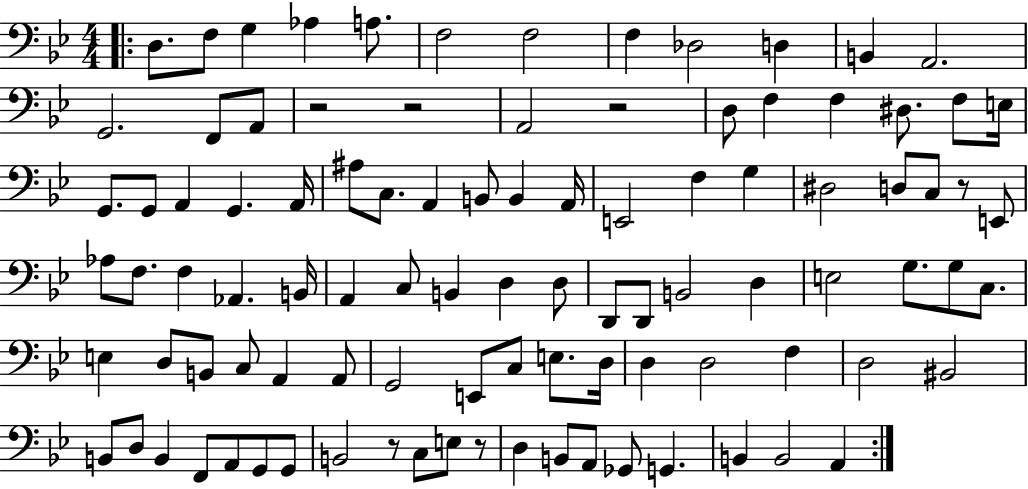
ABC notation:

X:1
T:
M:4/4
L:1/8
K:Bb clef=bass
|: D,3/2 F, G,2 _A,2 =A,3/2 | F,4 F,4 | F,2 _D,4 =D,2 | =B,,2 A,,6 |
G,,6 F,, A,, | z4 z4 | A,,4 z4 | D, F,2 F,2 ^D,3/2 F, =E,/2 |
G,,3/2 G,, A,,2 G,,3 A,,/2 | ^A, C,3/2 =A,,2 =B,, =B,,2 =A,,/2 | =E,,4 F,2 G,2 | ^D,4 =D, C, z =E,, |
_A, F,3/2 F,2 _A,,3 =B,,/2 | A,,2 C, =B,,2 D,2 D, | D,, D,, =B,,4 D,2 | =E,4 G,3/2 G, C,3/2 |
=E,2 D, =B,, C, A,,2 A,, | G,,4 =E,, C, =E,3/2 D,/2 | D,2 D,4 F,2 | D,4 ^B,,4 |
=B,, D, =B,,2 F,, A,, G,, G,, | =B,,4 z C, =E, z | D,2 =B,, A,, _G,, =G,,3 | =B,,2 =B,,4 A,,2 :|